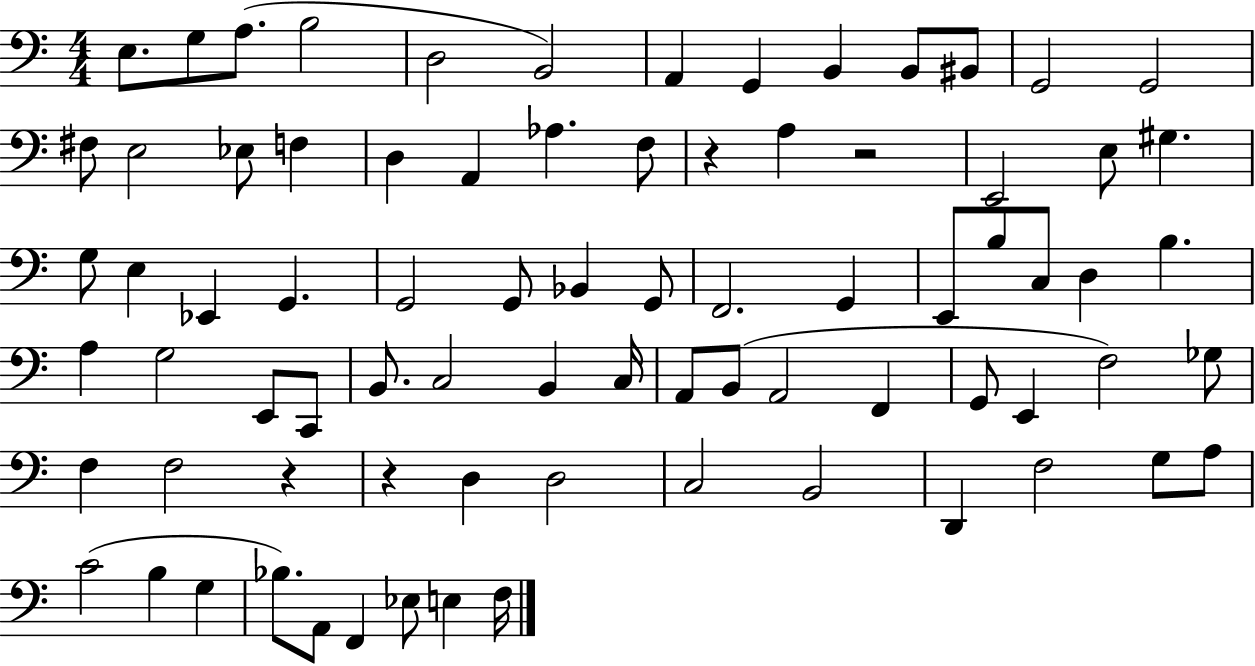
{
  \clef bass
  \numericTimeSignature
  \time 4/4
  \key c \major
  e8. g8 a8.( b2 | d2 b,2) | a,4 g,4 b,4 b,8 bis,8 | g,2 g,2 | \break fis8 e2 ees8 f4 | d4 a,4 aes4. f8 | r4 a4 r2 | e,2 e8 gis4. | \break g8 e4 ees,4 g,4. | g,2 g,8 bes,4 g,8 | f,2. g,4 | e,8 b8 c8 d4 b4. | \break a4 g2 e,8 c,8 | b,8. c2 b,4 c16 | a,8 b,8( a,2 f,4 | g,8 e,4 f2) ges8 | \break f4 f2 r4 | r4 d4 d2 | c2 b,2 | d,4 f2 g8 a8 | \break c'2( b4 g4 | bes8.) a,8 f,4 ees8 e4 f16 | \bar "|."
}